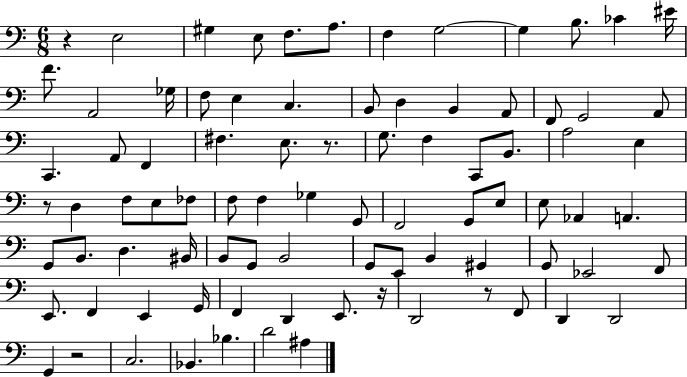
X:1
T:
M:6/8
L:1/8
K:C clef=bass
z2 E,4 | ^G,2 E, F,3/2 A,3/2 | F,2 G,4- | G,2 B,3/2 _C2 ^E/2 |
F3/2 A,,4 _G,/2 | F, E,2 C,3 | B,, D,2 B,,2 A,, | F,, G,,4 A,, |
C,,3 A,, F,,2 | ^F,3 E,3/2 z3/2 | G,3/2 F,2 C,, B,,3/2 | A,4 E,2 |
z D,2 F, E, _F, | F, F,2 _G,2 =G,, | F,,4 G,, E, | E, _A,,2 =A,,3 |
G,, B,,3/2 D,3 ^B,,/2 | B,, G,, B,,4 | G,, E,, B,,2 ^G,,2 | G,, _E,,4 F,, |
E,,3/2 F,,2 E,,2 G,,/2 | F,,2 D,,2 E,,3/2 z/2 | D,,4 z F,, | D,,2 D,,4 |
G,,2 z4 | C,6 | _B,,3 _B,3 | D4 ^A,2 |]